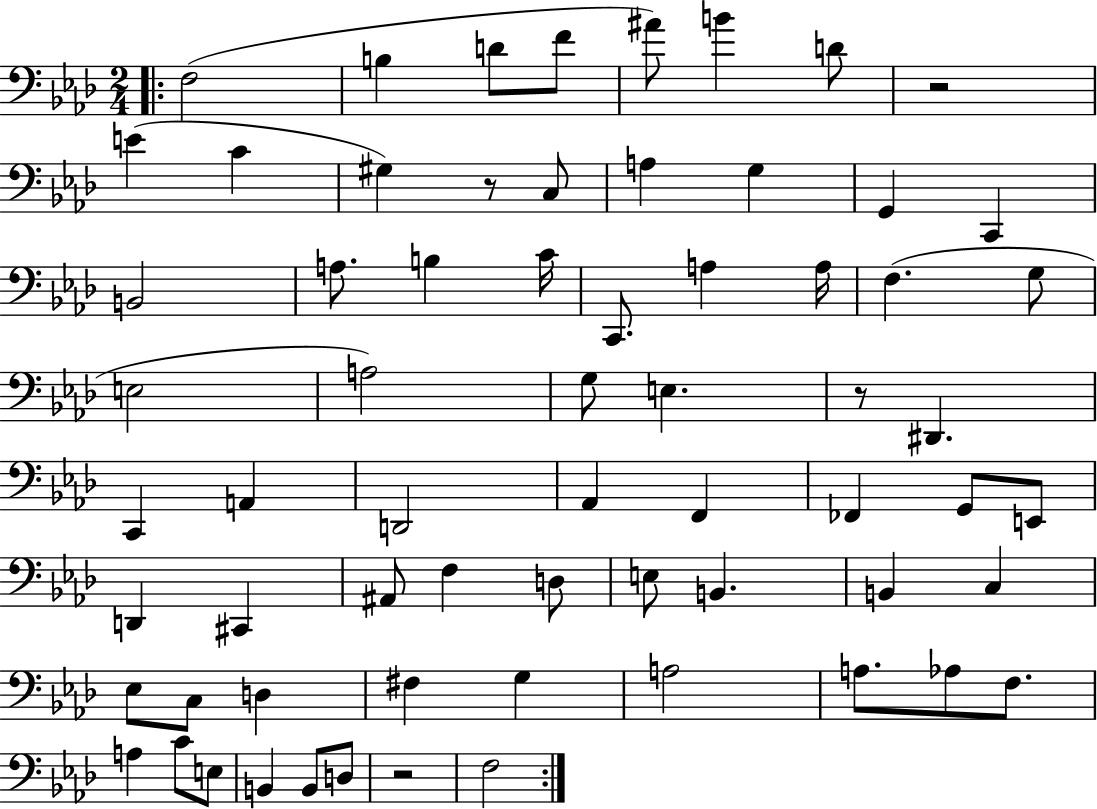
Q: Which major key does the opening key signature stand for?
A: Ab major